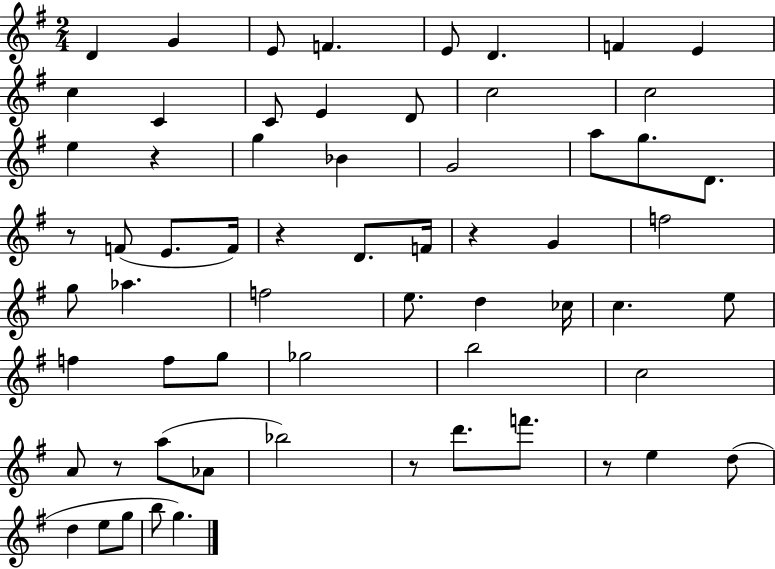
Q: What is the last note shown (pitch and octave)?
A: G5